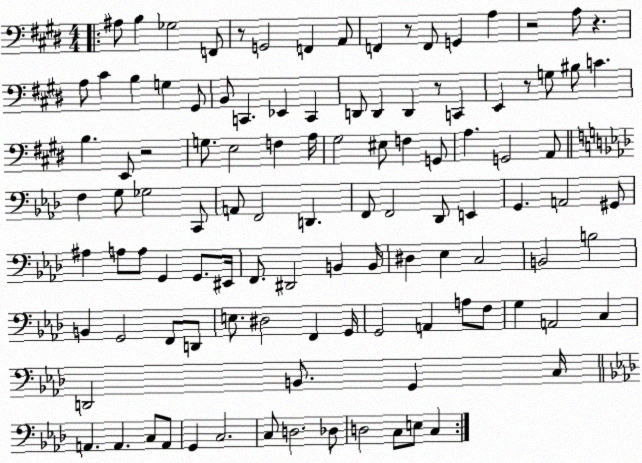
X:1
T:
M:4/4
L:1/8
K:E clef=bass
|: ^A, B,2 _G,4 =F,, | z =G,,4 =F,,2 A,, | =F,,2 z =F,, =G,,2 A,2 | z4 A, z3 |
A, C2 B,2 =G,2 ^G,, | B,, =C,,3 _E,,2 =C,,2 | =D,, =D,,2 =D,,2 z =C,,2 | E,,2 z =G, ^B, =C3 |
B,3 E,, z4 | =G,3/2 E,4 =F,2 A,/2 | G,4 ^E, =F,2 =G,, | A,3 =G,,4 A,, ||
K:Ab clef=bass
F,2 G, _G,4 C,, | =A,, F,,4 =D,,3 | F,, F,,4 D,, =E,,2 | G,,3 =A,,4 ^G,, |
^A,2 =A, =A, G,,2 G,,3/2 ^E,,/2 | F,,3/2 ^D,,4 =B,,2 =B,,/2 | ^D,2 E,2 C,4 | =B,,4 =B,4 |
=B,,2 G,,4 F,, =D,, | =E,3/2 ^D,4 F,,2 G,,/2 | G,,4 =A,,2 =A, F, | G,2 =A,,4 C,2 |
=D,,4 =B,,3/2 G,,2 C,/2 ||
K:Fm clef=bass
=A,,3 =A,,3 C, =A,, | G,,2 C,6 | C, =D,6 _D, | =D,4 C, =E, C,2 :|